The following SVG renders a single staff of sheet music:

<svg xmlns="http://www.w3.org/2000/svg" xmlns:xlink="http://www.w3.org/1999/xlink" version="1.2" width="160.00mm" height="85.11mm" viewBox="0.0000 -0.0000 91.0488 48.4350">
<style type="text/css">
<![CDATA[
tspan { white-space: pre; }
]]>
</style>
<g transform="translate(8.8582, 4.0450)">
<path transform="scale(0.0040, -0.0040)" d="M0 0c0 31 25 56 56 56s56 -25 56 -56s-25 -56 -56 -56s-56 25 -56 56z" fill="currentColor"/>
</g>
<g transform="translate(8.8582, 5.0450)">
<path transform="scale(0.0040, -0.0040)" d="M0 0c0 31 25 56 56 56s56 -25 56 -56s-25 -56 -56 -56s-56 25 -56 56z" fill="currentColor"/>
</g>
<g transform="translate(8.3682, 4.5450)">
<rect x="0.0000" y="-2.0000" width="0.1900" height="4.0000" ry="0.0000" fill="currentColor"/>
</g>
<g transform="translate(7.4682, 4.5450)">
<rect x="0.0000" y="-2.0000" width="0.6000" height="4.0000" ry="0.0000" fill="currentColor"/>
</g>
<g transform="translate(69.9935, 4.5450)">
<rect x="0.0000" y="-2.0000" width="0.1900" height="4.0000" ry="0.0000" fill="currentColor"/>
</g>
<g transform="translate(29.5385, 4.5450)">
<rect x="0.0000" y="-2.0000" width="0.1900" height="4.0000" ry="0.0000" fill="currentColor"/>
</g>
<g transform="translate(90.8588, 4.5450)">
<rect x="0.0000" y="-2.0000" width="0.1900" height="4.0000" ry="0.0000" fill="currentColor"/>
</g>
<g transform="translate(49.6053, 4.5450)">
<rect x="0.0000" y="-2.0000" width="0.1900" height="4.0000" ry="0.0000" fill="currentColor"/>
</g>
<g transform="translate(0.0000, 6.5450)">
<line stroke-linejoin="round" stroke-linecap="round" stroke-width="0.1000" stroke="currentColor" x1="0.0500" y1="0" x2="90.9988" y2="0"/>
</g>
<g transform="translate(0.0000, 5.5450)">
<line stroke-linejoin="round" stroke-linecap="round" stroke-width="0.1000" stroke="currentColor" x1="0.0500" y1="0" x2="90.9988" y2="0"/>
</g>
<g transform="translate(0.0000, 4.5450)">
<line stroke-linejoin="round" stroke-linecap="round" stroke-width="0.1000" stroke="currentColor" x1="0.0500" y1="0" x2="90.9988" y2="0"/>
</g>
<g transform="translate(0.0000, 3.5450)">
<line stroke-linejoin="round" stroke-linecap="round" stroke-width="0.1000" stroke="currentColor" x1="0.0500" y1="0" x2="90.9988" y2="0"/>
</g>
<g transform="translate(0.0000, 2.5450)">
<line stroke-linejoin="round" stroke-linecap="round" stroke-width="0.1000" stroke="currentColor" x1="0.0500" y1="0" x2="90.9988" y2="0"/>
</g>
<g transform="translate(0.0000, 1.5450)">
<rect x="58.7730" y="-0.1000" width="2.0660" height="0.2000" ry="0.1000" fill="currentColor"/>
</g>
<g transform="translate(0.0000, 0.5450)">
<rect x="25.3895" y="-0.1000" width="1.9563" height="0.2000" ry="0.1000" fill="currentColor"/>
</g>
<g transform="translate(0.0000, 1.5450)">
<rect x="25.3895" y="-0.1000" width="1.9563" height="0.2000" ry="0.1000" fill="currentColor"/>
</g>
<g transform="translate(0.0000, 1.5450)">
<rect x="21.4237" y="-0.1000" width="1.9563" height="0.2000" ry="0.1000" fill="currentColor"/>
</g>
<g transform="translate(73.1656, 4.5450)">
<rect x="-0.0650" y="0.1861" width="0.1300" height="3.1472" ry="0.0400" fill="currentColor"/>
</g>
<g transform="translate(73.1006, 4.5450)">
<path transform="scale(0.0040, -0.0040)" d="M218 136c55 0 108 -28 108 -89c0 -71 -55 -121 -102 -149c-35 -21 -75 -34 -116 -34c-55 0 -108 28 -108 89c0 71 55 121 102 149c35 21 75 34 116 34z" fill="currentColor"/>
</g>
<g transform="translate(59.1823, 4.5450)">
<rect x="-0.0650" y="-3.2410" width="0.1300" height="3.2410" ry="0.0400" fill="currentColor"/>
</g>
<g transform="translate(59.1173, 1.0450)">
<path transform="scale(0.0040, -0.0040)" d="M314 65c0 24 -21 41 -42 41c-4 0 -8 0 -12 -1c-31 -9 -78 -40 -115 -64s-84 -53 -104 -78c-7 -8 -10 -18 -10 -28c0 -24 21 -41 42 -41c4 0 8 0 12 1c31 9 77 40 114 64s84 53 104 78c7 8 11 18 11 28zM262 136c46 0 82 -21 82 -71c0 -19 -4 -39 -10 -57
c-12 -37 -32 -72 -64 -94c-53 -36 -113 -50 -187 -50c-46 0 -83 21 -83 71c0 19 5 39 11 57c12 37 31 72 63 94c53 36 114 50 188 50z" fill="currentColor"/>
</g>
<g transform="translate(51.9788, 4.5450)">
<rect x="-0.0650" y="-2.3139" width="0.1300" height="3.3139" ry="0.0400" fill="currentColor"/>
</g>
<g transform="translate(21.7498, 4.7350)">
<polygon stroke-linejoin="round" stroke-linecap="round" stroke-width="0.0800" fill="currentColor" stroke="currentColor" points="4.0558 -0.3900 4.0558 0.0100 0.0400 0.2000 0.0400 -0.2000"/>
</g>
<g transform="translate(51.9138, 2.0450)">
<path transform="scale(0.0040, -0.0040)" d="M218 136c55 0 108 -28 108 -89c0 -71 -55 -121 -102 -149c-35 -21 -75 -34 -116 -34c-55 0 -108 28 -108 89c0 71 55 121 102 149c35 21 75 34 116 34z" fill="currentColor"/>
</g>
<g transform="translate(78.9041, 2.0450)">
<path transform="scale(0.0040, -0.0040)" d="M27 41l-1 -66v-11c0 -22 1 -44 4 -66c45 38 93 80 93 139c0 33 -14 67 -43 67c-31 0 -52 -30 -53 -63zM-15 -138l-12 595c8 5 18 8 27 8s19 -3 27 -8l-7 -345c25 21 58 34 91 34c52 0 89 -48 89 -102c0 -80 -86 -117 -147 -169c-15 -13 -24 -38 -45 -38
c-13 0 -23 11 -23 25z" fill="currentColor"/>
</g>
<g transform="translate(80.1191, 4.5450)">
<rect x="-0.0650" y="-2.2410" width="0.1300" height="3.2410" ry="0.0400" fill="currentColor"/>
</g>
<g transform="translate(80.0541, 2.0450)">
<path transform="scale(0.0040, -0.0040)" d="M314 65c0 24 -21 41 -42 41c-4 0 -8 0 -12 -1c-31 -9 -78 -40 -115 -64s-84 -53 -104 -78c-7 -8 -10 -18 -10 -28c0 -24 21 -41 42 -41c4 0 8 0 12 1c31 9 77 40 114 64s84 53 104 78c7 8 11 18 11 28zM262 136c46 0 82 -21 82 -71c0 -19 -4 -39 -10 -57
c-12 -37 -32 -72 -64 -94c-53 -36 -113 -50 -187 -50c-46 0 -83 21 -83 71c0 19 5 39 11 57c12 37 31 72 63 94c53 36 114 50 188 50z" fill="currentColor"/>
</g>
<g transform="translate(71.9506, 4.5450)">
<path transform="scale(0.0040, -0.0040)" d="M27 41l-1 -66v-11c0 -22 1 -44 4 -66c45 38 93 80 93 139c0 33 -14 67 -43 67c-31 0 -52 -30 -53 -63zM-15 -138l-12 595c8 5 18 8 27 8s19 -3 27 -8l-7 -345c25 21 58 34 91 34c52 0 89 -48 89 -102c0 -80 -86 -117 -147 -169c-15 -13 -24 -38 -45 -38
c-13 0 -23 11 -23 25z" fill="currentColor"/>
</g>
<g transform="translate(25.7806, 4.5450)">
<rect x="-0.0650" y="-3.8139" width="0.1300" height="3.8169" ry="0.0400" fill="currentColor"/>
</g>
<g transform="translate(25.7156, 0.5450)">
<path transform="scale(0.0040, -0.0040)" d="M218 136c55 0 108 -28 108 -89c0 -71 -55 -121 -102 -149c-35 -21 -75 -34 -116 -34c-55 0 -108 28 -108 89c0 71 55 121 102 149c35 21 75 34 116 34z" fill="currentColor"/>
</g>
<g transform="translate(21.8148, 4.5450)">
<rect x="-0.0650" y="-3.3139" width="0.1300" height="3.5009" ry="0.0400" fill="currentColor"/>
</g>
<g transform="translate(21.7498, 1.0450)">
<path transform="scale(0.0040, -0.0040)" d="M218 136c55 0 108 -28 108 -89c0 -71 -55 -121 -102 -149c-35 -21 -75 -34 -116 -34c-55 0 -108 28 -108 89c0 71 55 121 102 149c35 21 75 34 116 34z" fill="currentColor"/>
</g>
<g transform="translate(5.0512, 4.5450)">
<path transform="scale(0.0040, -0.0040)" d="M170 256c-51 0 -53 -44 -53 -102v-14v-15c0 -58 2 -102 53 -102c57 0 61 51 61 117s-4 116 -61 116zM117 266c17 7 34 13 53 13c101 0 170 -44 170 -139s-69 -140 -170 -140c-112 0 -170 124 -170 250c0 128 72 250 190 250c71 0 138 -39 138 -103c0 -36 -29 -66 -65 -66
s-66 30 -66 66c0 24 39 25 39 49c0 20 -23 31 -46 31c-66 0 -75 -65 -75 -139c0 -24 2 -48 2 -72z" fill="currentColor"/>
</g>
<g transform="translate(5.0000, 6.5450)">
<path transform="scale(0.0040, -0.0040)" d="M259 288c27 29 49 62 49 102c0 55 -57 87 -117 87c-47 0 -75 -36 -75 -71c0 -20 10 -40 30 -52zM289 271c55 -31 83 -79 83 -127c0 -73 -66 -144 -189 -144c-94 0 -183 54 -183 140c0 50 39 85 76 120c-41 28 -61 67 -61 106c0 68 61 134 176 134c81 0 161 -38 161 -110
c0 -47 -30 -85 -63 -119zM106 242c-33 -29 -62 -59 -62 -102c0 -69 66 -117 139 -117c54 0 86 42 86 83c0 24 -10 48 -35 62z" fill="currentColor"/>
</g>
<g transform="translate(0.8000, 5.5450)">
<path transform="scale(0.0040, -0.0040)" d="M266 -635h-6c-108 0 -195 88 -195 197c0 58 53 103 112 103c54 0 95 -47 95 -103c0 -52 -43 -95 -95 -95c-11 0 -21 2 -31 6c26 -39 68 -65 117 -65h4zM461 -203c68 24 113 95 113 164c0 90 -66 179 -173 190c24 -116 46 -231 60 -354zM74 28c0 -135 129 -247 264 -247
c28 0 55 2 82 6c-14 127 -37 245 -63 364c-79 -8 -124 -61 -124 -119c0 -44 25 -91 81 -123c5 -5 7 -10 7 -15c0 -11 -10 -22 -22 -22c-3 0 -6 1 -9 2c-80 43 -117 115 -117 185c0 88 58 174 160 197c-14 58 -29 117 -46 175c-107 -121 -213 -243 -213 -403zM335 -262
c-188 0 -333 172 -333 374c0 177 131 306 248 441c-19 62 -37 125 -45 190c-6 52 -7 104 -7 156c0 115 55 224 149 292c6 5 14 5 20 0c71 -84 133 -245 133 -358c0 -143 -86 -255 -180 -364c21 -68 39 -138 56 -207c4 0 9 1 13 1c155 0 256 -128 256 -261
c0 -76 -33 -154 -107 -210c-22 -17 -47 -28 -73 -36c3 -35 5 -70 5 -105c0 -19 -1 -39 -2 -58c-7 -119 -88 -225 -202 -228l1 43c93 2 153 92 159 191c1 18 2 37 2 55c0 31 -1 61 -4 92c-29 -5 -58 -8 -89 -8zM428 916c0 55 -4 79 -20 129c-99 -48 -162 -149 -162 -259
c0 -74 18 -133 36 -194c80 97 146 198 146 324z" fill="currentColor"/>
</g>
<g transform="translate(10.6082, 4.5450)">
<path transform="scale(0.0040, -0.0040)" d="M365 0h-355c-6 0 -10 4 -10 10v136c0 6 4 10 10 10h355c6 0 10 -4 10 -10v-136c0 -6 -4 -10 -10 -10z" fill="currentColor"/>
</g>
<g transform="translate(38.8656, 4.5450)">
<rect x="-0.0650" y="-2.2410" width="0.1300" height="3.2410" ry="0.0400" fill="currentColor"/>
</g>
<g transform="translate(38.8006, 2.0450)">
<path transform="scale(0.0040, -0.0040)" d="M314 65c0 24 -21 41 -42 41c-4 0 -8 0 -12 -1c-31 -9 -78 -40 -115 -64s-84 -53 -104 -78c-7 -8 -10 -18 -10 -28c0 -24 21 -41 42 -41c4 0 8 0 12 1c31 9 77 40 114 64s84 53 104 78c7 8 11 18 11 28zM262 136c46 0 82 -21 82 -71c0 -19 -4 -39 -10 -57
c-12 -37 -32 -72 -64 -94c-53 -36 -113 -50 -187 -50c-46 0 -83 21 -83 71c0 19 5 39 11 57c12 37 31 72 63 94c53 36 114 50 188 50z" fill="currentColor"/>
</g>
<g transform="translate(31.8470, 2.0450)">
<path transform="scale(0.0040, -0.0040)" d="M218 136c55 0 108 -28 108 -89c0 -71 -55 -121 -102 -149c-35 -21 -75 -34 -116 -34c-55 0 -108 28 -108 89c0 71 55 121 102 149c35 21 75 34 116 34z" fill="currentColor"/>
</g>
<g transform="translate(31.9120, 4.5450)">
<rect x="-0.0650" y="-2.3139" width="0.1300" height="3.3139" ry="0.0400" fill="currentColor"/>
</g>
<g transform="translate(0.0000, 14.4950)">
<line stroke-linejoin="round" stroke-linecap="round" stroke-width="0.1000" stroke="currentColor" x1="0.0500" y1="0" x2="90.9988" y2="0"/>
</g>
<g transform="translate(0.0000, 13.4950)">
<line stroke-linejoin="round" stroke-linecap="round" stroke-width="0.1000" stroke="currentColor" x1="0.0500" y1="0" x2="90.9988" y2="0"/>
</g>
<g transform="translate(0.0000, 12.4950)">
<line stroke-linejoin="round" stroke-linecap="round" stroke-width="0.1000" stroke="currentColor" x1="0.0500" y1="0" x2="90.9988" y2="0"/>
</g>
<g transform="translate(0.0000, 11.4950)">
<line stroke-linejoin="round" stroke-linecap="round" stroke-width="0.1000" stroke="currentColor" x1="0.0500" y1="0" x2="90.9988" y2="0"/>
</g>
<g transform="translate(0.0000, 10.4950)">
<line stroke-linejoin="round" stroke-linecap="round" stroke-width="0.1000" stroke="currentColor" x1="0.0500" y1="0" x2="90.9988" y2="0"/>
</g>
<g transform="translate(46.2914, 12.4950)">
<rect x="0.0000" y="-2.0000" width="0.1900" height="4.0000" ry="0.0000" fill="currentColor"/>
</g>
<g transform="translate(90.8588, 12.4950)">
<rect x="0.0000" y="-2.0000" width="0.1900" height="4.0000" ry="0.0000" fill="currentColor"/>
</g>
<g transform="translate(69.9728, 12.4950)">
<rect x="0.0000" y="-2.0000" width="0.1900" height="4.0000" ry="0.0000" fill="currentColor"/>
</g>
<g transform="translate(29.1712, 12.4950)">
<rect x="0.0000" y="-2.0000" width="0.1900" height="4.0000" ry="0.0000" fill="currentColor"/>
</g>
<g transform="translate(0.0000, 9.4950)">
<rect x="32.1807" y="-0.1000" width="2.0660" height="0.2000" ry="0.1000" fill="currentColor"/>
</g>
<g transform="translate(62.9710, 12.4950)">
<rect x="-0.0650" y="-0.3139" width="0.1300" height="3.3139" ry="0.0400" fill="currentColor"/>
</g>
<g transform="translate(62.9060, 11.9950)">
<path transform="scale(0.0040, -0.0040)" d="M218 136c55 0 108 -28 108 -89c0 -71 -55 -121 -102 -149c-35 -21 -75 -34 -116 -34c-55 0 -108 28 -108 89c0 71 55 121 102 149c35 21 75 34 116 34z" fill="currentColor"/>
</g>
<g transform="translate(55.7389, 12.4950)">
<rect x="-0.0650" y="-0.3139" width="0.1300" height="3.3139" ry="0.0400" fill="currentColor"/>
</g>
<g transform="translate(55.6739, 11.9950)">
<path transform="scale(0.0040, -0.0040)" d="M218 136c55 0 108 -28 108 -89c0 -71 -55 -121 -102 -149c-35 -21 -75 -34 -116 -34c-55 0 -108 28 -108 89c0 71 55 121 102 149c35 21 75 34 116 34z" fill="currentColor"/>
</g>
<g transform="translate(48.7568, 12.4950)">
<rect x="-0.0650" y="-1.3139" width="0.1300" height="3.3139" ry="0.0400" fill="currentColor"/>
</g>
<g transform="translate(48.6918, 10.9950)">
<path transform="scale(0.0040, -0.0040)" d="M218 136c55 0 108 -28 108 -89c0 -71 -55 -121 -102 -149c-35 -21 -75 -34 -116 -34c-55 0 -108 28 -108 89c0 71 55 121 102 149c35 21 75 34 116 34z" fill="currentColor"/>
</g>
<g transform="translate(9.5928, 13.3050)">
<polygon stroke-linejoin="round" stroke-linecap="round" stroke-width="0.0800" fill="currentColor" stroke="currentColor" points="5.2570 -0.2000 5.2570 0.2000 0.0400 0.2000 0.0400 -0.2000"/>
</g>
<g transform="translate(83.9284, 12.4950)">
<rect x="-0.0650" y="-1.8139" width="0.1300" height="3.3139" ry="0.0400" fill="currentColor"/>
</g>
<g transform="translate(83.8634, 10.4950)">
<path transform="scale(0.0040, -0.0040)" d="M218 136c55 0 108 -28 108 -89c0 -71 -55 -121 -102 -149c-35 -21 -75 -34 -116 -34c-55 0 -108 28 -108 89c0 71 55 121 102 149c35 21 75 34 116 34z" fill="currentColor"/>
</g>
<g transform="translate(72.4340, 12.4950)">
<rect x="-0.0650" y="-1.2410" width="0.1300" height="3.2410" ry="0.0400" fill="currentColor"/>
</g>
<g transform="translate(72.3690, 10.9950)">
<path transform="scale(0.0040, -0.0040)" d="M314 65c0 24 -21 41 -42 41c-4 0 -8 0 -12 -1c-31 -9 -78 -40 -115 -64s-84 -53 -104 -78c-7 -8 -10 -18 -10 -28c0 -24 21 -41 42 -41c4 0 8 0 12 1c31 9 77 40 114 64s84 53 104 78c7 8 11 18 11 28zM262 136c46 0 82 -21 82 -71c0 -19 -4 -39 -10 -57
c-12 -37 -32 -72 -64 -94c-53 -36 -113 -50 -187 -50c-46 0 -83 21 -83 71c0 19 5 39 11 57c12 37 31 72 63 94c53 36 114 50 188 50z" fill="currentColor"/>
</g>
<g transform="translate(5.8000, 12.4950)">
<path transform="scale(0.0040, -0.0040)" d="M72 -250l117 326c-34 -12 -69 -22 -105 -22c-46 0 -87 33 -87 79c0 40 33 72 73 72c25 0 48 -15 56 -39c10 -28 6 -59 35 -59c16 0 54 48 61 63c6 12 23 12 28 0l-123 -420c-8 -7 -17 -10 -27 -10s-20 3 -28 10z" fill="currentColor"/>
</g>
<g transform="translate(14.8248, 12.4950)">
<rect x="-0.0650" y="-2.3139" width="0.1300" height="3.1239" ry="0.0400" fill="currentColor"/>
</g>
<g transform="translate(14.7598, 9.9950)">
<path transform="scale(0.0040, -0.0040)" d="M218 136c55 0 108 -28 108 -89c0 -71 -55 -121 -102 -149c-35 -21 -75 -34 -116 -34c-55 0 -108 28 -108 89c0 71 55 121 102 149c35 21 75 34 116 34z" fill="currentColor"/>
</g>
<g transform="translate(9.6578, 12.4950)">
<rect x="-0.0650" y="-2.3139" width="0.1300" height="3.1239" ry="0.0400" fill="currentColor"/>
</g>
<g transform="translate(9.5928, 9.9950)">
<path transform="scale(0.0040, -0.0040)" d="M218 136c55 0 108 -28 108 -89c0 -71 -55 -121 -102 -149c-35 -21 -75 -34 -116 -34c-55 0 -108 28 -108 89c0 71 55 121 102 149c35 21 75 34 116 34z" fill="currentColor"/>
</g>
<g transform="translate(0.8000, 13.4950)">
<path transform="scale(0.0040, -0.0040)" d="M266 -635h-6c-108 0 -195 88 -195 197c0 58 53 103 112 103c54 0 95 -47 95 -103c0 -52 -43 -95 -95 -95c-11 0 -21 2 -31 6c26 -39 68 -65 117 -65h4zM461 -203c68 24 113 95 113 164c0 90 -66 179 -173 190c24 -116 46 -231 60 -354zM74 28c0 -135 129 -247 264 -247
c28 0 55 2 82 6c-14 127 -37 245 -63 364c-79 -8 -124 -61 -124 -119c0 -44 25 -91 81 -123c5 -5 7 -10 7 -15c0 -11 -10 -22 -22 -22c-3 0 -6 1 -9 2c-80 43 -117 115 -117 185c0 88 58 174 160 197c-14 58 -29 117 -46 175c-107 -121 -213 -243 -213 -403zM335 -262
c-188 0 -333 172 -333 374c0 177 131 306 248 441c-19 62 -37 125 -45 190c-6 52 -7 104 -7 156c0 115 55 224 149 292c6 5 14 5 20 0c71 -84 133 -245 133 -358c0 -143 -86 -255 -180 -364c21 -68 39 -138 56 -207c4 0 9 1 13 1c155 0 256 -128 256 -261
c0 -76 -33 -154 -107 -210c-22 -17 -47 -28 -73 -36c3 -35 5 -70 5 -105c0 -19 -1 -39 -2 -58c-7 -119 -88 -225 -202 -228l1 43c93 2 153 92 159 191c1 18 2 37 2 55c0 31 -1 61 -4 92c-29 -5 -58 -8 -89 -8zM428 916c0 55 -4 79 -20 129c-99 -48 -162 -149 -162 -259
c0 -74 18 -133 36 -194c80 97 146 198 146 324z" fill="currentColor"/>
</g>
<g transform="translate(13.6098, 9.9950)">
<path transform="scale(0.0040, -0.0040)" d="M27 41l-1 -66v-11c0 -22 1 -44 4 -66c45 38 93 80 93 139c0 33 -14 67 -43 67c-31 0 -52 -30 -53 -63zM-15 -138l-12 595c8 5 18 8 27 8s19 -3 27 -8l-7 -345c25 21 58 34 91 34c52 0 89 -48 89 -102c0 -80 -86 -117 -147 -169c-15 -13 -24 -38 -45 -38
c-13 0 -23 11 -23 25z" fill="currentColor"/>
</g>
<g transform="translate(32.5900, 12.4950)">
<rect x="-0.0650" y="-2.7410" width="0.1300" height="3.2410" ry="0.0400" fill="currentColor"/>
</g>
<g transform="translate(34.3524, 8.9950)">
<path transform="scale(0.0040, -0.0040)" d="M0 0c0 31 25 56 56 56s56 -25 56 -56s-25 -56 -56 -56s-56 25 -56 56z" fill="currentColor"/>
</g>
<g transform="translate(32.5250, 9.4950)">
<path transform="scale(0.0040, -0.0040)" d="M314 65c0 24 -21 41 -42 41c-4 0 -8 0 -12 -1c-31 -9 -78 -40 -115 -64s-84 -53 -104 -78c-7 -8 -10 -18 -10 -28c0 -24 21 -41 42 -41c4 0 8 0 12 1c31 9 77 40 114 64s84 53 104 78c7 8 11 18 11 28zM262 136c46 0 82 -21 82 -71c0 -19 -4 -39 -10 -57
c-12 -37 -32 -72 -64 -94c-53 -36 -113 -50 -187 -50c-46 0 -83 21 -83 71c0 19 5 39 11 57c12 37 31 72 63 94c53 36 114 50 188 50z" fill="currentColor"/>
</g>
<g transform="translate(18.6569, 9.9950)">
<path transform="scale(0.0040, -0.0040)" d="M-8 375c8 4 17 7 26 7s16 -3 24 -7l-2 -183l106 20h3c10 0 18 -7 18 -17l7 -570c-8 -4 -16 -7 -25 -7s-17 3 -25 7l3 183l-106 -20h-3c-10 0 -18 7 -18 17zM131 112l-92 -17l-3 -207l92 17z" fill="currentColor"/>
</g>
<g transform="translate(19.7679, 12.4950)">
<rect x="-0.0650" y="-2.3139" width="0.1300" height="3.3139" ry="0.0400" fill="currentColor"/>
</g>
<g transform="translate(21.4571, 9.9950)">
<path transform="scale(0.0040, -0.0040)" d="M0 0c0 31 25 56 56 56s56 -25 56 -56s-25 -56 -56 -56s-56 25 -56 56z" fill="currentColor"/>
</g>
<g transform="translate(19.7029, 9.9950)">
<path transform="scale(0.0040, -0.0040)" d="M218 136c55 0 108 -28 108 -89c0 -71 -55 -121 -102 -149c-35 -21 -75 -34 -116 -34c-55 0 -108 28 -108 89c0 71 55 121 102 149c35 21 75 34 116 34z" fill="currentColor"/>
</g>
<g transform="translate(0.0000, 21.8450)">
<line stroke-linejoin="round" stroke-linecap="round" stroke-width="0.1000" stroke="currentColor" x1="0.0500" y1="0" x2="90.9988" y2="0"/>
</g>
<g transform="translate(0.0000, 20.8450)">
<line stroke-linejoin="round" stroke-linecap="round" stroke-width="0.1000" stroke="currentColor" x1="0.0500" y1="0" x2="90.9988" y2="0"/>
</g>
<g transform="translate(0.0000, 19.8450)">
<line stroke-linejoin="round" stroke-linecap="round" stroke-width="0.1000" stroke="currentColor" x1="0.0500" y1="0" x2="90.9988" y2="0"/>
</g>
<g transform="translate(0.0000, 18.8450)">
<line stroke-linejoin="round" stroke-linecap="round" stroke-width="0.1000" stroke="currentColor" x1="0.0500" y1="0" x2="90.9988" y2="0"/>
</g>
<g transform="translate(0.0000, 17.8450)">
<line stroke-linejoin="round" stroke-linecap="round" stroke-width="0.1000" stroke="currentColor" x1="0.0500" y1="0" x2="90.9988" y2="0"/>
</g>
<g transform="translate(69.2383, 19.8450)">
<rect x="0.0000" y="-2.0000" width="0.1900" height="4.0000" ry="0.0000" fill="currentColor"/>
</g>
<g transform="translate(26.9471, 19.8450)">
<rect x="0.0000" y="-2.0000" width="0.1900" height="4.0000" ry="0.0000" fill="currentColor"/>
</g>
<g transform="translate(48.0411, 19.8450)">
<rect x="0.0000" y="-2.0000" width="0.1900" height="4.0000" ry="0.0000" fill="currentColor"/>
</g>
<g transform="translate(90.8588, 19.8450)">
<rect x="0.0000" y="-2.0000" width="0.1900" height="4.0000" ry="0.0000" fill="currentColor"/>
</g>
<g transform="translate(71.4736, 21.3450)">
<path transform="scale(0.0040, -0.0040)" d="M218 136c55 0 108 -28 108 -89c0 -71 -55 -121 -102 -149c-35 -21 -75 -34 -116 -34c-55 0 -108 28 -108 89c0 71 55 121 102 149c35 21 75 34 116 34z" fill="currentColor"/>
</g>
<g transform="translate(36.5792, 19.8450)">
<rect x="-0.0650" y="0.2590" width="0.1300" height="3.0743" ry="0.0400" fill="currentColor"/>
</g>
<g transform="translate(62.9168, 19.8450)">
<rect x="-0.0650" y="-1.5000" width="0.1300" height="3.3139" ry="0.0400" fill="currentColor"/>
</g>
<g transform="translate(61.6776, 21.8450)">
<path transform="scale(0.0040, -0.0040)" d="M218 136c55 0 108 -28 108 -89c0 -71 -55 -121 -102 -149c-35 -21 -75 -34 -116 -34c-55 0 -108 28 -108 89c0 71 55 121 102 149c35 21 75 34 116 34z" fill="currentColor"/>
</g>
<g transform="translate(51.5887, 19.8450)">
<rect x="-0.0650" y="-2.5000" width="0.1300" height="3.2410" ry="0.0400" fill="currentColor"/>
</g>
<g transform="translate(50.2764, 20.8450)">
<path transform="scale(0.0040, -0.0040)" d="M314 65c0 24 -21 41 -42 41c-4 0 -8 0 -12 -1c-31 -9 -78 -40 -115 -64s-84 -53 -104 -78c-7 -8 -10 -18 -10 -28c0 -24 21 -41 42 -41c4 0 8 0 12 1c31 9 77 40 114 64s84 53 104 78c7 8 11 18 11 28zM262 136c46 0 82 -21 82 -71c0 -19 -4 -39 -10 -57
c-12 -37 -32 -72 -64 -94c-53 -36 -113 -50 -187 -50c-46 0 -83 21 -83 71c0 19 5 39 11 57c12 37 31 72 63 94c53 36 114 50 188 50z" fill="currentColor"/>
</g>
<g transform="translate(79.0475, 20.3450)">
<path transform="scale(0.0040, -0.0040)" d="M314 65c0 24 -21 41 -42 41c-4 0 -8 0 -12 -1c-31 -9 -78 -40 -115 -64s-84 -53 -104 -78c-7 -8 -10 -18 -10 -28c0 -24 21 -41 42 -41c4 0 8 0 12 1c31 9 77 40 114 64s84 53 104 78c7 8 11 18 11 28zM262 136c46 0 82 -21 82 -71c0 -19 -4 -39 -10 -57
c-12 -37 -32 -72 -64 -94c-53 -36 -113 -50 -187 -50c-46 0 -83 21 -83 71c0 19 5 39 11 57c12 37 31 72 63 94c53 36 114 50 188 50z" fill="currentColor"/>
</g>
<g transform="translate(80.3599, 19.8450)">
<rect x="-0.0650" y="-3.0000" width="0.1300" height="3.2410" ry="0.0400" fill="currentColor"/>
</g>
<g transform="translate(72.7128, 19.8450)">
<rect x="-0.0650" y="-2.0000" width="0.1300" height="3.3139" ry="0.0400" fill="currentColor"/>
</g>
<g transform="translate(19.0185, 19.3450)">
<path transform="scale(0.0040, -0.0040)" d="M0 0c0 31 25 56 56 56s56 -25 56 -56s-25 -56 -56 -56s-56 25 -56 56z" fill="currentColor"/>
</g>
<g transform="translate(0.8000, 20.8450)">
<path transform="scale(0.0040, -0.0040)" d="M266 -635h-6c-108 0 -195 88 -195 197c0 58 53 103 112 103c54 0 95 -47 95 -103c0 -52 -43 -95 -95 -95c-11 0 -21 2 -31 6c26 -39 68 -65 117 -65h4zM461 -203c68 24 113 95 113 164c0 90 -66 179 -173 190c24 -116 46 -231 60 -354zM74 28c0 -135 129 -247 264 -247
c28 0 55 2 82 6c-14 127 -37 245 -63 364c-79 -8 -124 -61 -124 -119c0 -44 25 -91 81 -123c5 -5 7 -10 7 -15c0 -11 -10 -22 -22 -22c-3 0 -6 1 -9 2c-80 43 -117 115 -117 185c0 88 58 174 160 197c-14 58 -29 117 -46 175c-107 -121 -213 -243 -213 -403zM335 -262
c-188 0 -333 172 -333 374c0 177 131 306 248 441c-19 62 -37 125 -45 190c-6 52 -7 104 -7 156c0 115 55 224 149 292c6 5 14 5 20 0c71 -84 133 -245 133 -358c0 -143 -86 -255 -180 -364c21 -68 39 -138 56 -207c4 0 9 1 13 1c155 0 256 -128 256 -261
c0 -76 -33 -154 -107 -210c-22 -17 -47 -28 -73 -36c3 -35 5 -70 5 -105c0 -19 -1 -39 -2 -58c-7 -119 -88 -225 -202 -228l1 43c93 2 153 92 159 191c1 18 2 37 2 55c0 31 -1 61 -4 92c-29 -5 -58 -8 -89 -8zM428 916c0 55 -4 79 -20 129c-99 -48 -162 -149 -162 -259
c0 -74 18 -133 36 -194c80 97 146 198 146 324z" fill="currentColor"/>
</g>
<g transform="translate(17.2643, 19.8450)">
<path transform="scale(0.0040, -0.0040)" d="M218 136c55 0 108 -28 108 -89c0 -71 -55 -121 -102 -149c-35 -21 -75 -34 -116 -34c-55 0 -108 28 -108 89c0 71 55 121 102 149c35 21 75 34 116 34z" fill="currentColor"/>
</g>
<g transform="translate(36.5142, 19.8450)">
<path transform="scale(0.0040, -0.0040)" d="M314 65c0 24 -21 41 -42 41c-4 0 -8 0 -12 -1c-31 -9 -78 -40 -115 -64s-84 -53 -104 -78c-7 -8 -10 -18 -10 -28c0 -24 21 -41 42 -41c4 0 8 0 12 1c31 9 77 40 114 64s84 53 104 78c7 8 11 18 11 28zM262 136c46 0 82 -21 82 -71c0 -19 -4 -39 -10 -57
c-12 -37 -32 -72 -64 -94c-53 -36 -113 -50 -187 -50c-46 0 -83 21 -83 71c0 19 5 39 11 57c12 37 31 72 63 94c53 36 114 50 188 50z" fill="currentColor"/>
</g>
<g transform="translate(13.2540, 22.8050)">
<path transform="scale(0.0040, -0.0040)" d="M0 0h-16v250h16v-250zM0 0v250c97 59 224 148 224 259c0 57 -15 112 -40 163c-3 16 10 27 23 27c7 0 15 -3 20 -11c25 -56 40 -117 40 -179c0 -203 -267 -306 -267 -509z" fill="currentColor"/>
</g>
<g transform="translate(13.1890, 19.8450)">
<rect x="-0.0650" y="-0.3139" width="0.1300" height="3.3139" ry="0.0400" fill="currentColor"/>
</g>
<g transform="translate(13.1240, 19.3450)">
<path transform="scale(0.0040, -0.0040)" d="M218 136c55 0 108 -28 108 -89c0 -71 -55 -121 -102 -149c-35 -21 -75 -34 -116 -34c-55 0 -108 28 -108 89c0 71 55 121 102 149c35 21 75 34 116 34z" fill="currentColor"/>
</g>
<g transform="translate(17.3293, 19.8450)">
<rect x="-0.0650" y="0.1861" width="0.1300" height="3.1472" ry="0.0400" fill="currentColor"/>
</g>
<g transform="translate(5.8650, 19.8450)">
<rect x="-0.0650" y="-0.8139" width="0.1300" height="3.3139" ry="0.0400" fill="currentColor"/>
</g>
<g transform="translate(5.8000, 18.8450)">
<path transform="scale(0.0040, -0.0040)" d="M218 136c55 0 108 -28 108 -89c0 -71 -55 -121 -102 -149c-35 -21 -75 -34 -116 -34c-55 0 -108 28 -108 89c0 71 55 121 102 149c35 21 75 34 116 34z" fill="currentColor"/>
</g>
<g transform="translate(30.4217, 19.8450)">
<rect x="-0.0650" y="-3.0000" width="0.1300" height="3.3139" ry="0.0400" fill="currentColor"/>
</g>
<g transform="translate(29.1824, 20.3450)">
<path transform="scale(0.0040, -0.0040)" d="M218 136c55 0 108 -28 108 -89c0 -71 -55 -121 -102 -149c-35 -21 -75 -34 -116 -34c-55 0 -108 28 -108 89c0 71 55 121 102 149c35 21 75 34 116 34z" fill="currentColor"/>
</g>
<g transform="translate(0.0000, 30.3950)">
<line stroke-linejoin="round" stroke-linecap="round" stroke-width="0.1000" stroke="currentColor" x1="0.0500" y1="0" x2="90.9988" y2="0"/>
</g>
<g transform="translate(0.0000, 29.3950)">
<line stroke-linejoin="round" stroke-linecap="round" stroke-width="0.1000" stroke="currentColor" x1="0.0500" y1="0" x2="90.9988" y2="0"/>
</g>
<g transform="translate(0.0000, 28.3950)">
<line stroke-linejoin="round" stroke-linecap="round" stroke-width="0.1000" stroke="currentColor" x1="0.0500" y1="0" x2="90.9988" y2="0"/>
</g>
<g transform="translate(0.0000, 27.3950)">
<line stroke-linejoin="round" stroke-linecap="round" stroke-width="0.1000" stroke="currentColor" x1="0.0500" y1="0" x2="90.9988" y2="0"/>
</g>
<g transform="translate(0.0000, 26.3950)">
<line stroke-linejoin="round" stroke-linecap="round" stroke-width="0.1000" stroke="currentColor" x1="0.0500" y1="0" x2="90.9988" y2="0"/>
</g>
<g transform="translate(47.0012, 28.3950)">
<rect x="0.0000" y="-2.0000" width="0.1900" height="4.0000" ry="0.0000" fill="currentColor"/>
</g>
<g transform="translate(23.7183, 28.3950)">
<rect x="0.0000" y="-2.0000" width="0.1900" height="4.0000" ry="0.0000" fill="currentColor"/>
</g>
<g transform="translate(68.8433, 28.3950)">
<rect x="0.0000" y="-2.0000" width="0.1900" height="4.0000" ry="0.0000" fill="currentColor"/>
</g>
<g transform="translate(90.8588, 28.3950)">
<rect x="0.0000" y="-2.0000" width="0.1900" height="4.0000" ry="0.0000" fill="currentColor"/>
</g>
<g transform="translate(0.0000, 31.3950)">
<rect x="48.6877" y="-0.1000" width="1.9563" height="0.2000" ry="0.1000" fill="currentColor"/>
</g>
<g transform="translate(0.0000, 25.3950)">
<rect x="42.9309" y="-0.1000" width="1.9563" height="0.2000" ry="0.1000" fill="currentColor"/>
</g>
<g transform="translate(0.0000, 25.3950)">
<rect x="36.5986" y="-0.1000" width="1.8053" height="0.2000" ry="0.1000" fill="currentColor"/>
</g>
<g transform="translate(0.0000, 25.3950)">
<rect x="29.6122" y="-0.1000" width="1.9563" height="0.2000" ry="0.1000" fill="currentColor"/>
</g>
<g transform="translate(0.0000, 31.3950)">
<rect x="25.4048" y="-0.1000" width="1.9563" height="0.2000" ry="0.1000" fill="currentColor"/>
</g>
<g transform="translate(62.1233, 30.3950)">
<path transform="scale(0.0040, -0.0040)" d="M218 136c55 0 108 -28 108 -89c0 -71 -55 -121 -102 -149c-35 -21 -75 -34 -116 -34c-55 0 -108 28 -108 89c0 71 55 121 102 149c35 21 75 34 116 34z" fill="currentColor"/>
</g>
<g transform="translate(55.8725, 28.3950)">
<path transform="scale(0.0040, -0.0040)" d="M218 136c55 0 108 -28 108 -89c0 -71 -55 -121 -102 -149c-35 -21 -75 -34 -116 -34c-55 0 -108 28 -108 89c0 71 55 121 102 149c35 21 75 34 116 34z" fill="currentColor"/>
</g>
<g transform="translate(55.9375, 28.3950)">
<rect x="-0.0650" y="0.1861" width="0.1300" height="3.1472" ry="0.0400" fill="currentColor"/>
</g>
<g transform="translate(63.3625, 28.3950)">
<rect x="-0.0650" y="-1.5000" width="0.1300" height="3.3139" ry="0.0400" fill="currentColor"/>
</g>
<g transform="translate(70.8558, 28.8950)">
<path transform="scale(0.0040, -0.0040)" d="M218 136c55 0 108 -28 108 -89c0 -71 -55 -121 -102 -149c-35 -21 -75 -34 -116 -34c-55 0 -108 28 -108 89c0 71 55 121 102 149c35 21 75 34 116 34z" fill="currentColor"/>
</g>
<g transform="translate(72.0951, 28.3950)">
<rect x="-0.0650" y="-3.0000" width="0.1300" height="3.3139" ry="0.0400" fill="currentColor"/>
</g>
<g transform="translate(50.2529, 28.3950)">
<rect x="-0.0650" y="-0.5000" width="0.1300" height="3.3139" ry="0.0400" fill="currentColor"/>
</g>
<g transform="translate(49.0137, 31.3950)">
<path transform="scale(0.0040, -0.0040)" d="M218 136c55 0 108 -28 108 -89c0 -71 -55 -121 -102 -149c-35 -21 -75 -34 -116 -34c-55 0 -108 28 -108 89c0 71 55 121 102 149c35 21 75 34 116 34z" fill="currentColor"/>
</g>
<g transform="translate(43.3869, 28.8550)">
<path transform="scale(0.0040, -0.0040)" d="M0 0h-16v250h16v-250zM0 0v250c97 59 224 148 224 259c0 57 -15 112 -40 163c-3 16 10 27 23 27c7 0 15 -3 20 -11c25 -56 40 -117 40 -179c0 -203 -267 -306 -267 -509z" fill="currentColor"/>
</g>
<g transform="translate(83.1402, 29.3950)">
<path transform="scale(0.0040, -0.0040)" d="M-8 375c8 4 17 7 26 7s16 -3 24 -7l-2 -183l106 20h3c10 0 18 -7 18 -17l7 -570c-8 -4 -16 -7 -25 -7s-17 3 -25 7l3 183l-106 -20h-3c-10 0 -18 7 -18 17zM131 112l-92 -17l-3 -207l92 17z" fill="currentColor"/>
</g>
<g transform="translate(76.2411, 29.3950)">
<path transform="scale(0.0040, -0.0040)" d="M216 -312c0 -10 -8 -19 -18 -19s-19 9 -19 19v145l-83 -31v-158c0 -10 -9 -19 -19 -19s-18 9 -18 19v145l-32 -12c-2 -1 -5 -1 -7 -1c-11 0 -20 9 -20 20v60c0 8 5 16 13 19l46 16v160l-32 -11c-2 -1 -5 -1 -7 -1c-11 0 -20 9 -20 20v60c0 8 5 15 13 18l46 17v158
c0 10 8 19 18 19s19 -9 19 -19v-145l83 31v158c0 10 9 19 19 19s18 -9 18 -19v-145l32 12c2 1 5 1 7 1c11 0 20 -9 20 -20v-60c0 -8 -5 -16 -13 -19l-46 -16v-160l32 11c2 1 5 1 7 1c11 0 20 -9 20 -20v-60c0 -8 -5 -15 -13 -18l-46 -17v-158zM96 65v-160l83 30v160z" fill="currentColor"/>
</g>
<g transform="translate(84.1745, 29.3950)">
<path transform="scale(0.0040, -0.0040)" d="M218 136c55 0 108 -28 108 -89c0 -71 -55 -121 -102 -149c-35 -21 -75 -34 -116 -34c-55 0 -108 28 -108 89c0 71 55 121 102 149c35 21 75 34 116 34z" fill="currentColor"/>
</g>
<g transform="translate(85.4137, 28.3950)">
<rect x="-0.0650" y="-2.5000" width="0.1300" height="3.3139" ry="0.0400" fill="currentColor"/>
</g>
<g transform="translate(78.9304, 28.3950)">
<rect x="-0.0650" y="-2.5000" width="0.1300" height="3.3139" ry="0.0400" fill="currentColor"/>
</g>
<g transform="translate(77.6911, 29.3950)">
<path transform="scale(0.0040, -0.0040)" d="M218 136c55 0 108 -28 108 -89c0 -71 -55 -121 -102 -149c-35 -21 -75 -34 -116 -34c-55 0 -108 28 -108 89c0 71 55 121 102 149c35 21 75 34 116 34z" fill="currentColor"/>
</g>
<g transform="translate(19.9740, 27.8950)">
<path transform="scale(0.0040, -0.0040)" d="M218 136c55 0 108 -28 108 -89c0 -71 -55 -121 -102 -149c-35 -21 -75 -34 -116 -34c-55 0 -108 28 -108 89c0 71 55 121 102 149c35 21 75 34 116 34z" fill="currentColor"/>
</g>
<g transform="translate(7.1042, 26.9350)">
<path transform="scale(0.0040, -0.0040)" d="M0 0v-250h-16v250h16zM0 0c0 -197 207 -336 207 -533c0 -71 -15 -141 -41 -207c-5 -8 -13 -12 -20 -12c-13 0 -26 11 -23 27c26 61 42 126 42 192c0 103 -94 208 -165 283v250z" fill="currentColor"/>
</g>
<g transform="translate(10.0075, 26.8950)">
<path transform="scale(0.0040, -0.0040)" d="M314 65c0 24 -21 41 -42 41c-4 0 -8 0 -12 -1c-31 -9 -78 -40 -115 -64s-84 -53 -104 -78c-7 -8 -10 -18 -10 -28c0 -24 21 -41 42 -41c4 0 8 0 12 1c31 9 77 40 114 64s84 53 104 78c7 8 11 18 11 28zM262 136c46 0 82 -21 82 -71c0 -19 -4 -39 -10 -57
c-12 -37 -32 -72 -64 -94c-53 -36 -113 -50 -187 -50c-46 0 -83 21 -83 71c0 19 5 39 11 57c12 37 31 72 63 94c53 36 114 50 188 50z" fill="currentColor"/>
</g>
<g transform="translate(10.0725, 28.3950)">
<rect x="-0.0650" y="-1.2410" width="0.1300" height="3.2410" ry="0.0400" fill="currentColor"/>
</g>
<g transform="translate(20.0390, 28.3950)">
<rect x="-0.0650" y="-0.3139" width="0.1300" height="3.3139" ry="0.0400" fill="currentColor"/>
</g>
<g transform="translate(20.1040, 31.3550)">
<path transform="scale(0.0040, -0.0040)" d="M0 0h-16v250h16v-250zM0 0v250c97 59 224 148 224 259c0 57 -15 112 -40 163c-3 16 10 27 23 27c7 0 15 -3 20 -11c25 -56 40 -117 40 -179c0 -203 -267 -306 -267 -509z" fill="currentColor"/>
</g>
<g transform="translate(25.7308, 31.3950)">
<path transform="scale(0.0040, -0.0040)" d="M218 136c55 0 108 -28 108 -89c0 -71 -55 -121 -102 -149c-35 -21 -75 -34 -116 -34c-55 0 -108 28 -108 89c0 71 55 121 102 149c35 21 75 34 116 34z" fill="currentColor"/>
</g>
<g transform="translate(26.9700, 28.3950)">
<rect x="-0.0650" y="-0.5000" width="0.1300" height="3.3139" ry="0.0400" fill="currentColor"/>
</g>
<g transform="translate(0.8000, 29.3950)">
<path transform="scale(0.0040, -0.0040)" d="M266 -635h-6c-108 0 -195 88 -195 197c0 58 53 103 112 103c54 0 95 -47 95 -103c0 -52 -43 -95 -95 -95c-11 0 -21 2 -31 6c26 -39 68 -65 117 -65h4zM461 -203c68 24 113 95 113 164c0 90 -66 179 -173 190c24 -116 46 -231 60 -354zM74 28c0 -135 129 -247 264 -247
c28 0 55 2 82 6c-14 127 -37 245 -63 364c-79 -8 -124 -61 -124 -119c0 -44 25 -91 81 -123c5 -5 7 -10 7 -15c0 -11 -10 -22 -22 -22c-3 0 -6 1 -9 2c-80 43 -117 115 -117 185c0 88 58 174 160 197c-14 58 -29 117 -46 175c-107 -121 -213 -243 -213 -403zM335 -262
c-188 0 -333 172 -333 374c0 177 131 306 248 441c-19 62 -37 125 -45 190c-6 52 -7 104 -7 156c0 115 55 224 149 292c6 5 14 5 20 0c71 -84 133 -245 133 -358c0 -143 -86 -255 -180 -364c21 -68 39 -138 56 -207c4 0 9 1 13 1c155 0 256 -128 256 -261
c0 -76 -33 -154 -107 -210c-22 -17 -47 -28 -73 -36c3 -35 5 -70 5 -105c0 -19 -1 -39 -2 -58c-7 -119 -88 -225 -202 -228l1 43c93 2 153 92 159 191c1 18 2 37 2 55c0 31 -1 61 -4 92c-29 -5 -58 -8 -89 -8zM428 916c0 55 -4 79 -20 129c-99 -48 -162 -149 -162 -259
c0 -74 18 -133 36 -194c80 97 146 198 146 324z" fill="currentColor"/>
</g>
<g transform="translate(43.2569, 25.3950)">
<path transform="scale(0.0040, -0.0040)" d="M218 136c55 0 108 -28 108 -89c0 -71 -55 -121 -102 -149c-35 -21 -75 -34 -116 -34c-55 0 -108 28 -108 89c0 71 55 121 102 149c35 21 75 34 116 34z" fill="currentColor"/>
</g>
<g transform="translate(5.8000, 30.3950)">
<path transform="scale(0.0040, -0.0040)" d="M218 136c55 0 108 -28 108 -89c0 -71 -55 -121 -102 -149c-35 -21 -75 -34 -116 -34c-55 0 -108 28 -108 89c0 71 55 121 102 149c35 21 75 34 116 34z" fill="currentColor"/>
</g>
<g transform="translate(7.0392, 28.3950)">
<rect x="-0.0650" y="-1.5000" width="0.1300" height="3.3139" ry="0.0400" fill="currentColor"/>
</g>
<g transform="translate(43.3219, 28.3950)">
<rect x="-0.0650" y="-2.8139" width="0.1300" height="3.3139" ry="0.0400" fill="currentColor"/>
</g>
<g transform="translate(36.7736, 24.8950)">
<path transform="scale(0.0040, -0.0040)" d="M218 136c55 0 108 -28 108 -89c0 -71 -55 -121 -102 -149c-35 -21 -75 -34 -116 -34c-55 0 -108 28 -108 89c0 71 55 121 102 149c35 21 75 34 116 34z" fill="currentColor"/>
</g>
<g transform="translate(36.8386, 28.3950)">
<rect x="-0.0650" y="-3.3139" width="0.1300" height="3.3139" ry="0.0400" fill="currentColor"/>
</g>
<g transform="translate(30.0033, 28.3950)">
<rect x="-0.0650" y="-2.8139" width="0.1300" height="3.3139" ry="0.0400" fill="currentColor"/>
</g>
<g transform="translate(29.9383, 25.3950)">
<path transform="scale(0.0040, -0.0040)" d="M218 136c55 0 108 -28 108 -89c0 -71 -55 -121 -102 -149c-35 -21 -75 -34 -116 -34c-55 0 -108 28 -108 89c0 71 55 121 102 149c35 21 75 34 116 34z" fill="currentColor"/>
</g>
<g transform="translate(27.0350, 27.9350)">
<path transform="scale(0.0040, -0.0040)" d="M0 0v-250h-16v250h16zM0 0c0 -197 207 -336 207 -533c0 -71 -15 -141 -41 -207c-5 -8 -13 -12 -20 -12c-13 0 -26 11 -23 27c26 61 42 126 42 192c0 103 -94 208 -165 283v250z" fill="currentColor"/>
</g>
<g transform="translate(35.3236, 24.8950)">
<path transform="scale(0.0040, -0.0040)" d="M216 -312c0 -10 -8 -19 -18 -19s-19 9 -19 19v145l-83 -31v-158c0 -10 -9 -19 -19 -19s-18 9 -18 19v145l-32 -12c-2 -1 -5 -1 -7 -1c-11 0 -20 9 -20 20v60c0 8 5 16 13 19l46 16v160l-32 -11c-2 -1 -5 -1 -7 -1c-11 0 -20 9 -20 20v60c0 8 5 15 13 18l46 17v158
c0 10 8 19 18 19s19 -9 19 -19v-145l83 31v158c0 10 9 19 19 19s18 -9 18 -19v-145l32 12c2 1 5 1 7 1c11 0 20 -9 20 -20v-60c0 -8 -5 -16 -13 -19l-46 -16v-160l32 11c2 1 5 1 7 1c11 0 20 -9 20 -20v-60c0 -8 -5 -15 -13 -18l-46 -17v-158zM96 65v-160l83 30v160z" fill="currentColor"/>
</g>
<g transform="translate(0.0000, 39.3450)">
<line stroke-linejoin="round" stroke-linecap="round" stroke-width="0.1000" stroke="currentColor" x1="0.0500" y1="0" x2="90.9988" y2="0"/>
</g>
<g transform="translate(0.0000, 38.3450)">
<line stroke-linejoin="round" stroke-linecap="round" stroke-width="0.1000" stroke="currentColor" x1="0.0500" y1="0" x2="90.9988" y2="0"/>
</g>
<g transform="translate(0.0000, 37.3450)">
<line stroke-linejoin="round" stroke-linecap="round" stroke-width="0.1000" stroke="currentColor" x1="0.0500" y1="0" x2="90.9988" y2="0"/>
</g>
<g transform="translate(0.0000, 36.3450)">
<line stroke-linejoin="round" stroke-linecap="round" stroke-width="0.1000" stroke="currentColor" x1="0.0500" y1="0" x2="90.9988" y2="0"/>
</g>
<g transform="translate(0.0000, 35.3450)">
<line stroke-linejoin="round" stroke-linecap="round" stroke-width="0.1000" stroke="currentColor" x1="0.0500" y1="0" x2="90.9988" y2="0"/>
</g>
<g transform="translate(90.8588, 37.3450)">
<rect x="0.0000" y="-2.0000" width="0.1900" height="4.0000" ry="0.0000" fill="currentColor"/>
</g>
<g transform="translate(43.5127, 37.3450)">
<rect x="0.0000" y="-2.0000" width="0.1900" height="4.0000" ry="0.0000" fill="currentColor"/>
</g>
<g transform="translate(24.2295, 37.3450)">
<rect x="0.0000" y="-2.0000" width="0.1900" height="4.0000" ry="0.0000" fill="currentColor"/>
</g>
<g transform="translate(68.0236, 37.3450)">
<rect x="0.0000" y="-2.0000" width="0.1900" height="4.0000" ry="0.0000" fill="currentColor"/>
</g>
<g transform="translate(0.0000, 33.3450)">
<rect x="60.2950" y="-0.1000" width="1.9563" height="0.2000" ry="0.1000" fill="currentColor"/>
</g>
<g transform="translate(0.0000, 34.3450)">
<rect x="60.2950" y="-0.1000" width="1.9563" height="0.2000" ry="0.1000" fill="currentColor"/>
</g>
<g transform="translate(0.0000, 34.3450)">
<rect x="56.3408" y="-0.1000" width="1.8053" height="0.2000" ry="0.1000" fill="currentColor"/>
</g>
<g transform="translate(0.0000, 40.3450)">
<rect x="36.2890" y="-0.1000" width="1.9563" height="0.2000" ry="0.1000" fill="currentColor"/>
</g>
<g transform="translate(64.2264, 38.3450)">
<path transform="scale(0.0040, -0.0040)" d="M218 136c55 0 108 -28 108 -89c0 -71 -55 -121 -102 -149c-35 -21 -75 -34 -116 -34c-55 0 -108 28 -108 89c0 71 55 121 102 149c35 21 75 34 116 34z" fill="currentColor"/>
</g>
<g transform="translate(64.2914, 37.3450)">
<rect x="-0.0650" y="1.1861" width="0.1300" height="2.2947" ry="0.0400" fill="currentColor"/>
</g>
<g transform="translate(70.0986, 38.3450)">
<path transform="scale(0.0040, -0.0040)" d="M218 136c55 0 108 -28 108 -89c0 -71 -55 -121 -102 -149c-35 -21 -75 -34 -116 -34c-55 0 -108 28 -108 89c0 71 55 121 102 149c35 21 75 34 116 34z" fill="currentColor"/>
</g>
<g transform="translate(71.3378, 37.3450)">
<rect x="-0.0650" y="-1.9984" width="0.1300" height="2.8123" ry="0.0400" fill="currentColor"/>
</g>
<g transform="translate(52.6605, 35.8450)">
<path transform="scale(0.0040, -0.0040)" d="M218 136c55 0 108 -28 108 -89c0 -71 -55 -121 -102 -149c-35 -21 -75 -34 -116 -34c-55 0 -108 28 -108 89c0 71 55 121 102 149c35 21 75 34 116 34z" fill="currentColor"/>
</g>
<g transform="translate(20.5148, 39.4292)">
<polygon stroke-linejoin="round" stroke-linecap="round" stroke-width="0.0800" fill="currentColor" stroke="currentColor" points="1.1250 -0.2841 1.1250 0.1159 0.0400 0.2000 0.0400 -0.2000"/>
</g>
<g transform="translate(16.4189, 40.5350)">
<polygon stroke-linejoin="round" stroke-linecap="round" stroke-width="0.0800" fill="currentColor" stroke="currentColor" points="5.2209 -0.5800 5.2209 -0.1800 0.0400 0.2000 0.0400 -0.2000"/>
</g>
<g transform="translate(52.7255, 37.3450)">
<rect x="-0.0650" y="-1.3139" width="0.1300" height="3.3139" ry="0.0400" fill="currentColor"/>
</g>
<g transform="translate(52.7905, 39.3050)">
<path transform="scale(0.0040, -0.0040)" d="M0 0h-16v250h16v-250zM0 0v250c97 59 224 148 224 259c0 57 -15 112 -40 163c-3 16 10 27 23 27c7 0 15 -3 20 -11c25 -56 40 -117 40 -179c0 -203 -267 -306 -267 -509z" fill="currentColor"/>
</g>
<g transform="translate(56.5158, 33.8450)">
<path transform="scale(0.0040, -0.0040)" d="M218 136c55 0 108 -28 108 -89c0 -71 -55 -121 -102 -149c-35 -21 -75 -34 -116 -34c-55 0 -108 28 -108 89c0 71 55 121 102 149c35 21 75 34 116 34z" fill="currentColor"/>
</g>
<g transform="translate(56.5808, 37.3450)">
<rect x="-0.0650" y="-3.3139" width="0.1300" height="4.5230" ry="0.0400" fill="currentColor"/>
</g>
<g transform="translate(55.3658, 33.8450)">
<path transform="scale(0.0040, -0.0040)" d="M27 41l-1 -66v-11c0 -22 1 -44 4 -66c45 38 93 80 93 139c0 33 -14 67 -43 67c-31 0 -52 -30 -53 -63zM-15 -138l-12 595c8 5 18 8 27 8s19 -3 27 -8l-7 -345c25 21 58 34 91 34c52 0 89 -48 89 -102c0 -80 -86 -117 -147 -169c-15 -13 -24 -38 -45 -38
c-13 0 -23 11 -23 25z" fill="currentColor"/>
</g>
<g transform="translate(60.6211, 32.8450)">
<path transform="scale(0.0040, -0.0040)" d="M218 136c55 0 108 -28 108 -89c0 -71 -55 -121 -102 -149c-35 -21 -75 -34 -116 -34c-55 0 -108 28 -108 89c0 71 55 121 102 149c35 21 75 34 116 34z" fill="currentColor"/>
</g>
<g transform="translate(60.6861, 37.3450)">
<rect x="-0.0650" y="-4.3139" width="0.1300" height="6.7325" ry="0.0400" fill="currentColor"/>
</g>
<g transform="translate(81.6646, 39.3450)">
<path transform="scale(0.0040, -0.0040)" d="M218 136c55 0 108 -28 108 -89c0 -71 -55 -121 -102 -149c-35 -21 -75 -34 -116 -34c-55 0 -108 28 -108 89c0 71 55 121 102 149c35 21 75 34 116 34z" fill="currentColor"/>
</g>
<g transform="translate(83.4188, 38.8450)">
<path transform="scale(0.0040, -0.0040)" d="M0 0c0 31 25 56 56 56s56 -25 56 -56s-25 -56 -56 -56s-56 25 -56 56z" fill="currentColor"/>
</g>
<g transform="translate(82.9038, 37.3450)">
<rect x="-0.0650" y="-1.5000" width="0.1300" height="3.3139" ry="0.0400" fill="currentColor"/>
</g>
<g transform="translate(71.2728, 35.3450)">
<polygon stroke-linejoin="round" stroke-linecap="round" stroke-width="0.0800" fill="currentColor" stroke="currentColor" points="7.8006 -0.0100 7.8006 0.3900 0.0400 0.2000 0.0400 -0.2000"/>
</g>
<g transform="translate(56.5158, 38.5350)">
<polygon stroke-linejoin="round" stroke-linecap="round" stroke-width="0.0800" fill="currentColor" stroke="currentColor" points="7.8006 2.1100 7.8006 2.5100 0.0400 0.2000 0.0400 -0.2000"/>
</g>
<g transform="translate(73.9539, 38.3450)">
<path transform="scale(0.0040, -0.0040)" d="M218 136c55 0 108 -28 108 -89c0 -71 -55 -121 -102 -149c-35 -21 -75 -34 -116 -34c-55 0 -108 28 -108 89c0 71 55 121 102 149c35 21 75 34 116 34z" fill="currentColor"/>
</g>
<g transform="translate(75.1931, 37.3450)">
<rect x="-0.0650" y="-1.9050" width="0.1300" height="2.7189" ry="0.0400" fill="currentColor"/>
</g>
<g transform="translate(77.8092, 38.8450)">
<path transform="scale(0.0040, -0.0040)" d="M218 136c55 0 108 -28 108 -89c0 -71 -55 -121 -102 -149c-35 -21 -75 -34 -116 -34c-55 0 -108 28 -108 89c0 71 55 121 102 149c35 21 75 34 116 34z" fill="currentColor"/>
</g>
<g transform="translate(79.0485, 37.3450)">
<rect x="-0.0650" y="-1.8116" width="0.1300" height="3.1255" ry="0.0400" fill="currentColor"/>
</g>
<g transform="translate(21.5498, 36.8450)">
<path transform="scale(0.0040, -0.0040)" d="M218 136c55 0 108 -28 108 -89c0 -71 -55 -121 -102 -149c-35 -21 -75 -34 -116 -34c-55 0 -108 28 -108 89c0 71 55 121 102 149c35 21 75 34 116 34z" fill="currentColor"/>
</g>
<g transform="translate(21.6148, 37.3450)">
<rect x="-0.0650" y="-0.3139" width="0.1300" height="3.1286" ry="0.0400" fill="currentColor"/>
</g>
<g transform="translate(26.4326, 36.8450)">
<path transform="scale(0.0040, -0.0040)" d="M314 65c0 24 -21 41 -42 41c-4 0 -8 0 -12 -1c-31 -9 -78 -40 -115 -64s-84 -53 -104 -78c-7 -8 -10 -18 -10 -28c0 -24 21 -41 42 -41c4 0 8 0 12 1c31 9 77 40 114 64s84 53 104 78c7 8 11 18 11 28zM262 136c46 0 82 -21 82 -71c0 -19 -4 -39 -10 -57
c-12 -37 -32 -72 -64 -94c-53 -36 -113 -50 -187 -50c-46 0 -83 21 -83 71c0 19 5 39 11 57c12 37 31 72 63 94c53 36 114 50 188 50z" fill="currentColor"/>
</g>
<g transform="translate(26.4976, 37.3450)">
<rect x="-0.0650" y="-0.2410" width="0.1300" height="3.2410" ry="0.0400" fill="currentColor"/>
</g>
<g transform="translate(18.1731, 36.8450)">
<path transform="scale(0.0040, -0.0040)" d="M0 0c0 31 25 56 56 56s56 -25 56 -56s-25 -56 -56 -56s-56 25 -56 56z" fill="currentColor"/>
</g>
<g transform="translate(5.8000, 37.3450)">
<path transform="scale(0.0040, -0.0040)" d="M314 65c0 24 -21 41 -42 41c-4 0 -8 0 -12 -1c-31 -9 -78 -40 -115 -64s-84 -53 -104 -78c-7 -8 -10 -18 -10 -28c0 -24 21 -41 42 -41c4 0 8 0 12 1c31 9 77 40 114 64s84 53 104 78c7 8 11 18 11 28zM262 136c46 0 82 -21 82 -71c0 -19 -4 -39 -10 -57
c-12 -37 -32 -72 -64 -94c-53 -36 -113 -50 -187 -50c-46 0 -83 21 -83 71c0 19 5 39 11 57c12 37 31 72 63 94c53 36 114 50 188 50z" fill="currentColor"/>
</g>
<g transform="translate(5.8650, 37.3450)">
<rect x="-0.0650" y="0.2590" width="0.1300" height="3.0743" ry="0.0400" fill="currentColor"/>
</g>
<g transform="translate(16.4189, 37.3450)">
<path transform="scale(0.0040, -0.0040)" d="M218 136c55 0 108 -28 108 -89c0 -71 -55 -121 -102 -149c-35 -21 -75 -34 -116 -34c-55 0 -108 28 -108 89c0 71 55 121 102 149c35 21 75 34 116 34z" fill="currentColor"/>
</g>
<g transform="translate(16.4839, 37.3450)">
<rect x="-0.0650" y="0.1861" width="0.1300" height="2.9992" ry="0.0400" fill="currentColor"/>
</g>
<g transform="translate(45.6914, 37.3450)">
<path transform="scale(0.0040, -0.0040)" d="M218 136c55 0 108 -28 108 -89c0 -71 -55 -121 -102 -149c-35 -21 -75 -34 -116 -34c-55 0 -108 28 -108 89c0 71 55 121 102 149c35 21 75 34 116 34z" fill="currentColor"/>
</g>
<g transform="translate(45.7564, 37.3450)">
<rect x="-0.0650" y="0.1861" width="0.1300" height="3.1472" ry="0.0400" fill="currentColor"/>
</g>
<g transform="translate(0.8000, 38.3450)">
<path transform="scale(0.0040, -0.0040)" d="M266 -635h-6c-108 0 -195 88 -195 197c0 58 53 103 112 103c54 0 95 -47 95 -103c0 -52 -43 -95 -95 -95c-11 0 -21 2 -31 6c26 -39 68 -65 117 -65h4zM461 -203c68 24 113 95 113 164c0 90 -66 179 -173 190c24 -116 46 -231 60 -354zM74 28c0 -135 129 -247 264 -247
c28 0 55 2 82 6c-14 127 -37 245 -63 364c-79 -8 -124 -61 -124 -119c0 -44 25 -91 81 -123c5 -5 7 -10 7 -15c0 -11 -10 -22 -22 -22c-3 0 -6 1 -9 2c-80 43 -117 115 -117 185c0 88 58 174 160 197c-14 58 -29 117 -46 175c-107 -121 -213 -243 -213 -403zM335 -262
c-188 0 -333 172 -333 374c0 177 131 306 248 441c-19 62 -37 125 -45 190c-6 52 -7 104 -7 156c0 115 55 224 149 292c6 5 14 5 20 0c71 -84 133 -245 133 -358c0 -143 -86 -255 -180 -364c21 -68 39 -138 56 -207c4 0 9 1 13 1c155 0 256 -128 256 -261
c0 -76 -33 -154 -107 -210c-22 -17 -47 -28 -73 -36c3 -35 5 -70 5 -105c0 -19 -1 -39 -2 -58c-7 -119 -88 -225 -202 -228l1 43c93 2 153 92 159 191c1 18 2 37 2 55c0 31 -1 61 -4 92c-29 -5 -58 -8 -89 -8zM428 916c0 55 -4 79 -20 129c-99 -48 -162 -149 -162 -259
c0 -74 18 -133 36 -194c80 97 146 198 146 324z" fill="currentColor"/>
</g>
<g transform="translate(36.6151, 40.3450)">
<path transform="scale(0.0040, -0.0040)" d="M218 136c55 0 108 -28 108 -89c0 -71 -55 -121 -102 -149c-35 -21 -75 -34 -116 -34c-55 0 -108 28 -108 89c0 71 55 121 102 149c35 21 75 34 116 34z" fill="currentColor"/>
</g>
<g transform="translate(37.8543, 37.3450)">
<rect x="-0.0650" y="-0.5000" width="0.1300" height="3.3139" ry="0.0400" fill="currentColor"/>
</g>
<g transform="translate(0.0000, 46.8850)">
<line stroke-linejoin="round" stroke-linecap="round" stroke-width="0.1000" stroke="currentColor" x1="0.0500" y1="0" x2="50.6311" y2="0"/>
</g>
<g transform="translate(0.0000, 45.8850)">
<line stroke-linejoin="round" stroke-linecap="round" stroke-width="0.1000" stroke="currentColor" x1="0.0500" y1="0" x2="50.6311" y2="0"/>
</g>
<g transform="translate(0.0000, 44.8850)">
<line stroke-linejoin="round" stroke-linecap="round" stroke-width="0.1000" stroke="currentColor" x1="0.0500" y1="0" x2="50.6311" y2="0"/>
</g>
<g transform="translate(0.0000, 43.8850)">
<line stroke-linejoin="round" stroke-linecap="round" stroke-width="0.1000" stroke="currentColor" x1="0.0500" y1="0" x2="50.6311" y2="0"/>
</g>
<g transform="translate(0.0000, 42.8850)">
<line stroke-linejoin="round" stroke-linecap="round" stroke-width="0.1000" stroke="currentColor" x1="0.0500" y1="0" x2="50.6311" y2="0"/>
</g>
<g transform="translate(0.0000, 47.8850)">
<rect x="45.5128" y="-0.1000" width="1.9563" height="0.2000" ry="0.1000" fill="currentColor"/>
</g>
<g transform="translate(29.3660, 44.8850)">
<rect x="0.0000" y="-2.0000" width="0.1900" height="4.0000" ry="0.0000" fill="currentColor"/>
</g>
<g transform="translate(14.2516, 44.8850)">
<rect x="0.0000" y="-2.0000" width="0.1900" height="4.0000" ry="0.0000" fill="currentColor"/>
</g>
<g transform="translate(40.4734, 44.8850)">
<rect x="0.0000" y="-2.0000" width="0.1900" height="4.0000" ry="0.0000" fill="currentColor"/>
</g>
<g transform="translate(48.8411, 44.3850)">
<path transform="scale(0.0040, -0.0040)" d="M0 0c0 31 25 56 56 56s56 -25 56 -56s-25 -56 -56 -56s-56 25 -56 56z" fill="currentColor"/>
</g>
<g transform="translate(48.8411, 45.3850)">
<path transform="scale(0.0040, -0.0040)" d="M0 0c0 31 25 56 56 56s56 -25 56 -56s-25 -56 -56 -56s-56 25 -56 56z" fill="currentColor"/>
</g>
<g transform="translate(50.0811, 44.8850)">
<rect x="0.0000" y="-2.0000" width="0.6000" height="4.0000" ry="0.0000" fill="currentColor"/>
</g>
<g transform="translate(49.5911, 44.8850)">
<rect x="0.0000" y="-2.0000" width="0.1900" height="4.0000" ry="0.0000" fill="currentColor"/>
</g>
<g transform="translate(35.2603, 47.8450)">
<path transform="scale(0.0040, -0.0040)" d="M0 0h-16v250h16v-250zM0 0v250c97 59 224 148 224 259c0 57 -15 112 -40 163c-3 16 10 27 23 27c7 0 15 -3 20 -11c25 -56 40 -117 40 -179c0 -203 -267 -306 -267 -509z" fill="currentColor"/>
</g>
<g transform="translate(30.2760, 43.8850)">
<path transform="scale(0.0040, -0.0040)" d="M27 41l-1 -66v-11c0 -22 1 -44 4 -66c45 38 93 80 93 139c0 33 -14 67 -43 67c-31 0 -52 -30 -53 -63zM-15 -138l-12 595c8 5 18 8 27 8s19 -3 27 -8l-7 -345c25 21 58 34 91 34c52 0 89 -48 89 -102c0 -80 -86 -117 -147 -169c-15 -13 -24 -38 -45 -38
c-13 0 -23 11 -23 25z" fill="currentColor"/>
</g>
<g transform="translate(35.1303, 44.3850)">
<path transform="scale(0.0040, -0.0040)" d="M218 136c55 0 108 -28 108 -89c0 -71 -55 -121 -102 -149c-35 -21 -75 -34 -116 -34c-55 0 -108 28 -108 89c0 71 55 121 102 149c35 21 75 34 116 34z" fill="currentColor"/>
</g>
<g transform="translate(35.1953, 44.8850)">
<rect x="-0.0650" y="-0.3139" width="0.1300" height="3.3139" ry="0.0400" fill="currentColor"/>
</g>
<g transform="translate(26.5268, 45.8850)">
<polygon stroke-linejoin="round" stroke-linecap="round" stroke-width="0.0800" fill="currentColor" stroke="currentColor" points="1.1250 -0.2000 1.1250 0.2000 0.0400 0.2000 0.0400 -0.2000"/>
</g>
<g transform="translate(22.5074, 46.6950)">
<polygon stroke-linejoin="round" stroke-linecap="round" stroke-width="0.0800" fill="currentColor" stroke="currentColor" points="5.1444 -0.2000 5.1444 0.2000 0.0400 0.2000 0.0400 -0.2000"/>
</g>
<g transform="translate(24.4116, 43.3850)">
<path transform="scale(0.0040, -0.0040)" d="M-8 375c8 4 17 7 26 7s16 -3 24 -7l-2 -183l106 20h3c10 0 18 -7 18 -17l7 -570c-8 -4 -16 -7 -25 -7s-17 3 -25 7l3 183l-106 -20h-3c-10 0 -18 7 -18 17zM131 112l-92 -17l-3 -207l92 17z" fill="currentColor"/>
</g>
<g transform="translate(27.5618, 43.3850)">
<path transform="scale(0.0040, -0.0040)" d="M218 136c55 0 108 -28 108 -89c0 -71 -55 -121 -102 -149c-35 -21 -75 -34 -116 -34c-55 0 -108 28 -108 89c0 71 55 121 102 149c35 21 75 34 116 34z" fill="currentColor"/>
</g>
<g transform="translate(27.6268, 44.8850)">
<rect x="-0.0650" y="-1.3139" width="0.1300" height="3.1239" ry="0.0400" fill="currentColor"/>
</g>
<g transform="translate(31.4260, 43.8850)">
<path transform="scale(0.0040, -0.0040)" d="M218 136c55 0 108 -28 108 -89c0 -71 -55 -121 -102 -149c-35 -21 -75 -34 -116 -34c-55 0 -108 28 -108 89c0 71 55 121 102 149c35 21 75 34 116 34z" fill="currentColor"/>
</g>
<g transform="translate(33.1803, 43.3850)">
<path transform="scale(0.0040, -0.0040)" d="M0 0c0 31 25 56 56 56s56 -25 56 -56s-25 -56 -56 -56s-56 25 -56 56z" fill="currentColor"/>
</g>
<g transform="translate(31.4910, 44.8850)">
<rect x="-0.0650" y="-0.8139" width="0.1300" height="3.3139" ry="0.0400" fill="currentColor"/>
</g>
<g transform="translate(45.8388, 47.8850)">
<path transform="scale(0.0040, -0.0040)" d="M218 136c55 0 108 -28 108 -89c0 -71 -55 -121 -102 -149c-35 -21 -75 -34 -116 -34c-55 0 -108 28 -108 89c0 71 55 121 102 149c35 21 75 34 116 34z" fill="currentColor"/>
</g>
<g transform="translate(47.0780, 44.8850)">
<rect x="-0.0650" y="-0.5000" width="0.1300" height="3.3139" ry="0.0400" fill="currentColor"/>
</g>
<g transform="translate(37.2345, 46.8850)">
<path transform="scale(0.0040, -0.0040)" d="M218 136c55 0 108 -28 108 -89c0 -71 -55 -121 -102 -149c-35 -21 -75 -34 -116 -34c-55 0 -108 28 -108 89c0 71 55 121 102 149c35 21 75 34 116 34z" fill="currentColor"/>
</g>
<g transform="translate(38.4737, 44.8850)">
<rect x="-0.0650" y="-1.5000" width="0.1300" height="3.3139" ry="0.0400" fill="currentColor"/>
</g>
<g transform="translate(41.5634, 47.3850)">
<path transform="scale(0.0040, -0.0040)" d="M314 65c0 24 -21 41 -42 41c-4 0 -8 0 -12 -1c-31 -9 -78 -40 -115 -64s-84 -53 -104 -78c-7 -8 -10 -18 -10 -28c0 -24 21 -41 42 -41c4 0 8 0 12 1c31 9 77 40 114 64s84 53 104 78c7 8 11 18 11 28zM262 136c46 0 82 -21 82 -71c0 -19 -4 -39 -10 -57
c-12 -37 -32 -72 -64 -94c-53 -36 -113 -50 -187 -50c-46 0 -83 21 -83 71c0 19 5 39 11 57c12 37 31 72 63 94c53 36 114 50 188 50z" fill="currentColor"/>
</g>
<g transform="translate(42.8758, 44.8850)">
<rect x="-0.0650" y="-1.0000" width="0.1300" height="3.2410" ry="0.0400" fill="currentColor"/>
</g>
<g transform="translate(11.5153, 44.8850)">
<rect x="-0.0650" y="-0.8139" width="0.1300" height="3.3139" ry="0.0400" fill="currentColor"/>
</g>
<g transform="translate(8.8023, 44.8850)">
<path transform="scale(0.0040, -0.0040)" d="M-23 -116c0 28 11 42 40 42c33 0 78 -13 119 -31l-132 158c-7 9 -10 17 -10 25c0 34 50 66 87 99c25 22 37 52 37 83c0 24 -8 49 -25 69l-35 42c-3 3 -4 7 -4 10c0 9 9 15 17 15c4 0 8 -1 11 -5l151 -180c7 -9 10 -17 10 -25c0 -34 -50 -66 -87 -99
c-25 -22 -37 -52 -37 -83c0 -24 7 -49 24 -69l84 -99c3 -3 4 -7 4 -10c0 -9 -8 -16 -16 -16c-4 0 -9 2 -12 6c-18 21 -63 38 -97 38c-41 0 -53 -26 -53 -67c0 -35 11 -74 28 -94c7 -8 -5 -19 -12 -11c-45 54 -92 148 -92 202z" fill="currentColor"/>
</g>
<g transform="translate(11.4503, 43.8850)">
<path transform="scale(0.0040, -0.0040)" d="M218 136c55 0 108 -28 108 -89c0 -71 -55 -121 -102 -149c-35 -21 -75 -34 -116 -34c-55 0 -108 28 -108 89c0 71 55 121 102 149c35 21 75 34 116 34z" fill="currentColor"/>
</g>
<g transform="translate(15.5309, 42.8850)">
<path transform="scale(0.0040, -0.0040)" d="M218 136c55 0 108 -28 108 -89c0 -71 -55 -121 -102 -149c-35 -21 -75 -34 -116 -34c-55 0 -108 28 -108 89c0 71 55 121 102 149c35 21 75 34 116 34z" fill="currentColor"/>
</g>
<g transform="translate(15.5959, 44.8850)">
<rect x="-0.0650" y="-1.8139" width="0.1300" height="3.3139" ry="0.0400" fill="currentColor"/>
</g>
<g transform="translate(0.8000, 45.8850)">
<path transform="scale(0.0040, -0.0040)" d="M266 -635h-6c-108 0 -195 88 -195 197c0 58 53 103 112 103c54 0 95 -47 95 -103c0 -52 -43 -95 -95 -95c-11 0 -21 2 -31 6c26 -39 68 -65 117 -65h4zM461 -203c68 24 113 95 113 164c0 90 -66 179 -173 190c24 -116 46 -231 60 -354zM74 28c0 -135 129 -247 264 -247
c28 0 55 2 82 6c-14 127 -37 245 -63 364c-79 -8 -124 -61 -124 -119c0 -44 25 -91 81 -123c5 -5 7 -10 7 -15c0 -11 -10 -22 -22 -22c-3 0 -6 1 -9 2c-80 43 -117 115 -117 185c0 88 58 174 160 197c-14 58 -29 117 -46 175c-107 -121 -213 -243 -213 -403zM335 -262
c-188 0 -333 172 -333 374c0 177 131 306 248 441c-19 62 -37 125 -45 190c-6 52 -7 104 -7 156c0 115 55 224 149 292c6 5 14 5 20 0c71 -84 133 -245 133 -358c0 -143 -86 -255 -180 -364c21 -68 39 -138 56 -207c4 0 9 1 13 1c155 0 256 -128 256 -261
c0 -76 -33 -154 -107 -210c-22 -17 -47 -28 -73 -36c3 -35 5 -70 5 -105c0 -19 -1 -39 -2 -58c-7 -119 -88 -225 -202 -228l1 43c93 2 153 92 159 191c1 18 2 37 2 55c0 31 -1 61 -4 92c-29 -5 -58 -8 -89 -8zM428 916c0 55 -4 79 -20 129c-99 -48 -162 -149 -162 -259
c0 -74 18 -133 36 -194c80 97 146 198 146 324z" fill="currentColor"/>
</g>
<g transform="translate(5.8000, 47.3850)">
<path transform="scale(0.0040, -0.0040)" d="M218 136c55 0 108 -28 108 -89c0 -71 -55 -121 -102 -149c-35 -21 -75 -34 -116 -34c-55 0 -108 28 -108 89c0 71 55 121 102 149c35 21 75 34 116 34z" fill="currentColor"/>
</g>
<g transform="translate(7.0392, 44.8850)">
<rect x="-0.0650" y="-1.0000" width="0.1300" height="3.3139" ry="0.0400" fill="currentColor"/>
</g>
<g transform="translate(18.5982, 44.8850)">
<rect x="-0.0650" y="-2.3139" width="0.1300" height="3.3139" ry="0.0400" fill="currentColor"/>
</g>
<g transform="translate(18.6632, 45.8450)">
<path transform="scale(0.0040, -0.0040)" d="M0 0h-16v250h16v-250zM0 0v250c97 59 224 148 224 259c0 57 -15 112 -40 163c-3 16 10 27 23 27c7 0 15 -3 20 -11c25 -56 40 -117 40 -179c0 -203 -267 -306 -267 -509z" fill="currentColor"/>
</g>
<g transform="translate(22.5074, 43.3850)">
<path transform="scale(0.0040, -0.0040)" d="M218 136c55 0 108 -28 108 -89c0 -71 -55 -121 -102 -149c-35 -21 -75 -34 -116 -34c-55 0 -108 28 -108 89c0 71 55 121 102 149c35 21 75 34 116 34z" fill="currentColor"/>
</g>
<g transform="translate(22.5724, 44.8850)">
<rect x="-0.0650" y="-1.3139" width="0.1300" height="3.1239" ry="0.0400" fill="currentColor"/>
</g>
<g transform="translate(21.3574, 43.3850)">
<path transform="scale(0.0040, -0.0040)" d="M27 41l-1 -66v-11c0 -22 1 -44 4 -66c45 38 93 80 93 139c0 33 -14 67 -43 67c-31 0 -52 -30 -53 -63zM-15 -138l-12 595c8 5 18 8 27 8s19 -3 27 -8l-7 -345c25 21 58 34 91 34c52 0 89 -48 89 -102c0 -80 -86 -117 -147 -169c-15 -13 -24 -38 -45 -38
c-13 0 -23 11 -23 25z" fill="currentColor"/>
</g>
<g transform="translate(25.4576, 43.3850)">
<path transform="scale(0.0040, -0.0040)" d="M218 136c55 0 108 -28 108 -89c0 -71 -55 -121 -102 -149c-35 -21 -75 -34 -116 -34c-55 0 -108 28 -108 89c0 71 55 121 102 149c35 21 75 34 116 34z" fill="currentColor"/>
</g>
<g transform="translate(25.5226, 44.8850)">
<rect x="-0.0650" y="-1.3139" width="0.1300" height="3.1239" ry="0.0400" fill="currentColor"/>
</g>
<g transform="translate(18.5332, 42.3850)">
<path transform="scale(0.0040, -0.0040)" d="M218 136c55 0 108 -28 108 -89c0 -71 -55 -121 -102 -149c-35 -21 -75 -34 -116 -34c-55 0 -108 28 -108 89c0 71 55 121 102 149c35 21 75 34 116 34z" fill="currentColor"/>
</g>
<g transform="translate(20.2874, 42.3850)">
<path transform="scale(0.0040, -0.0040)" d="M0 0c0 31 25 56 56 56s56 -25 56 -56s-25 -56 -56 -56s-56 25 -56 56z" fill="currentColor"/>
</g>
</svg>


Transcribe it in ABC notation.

X:1
T:
M:6/8
L:1/8
K:C
|: z4 b c' | g2 g4 | g2 b4 | _B2 _g4 |
z g _g =g3 | a6 | e2 c2 c2 | e4 f2 |
d2 c B3 | A2 B4 | G4 E2 | F2 A4 |
E e4 c | C a2 ^b2 a | C2 B2 E2 | A2 ^G2 =G2 |
B4 B3/2 c/2 | c4 C2 | B2 e _b d' G | G G F E3 |
D2 z2 d2 | f2 g3/2 _e =e =e/2 | _d3 c E2 | D4 C2 :|